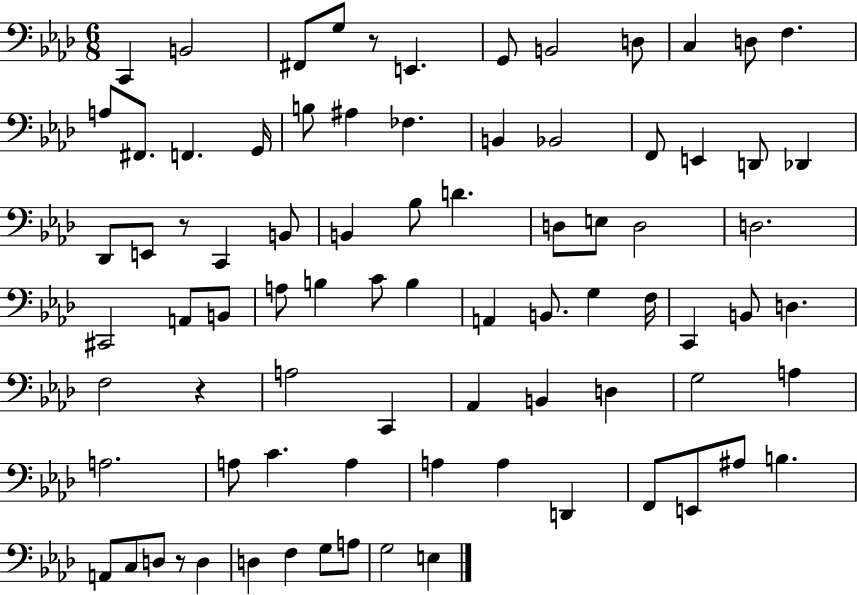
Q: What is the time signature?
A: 6/8